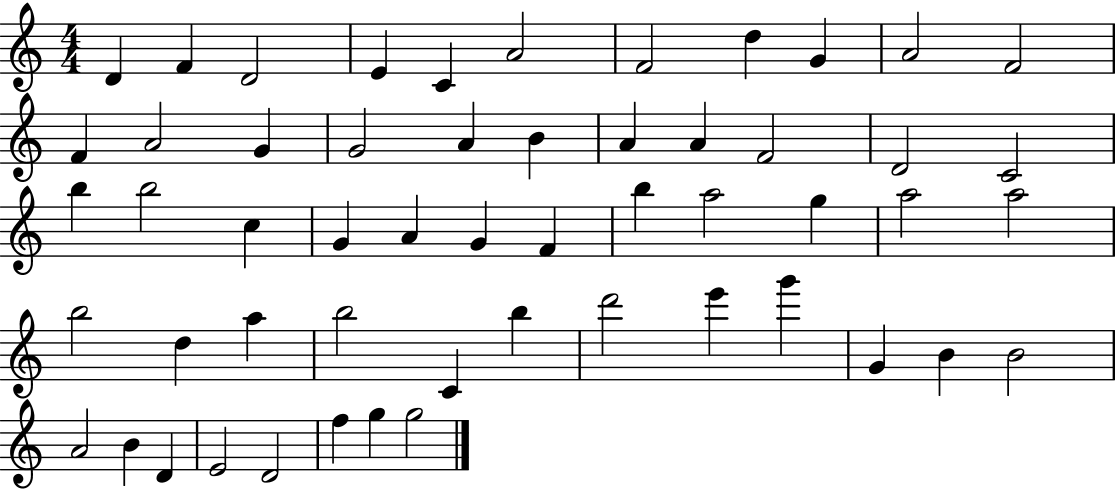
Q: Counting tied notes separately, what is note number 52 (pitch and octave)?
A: F5